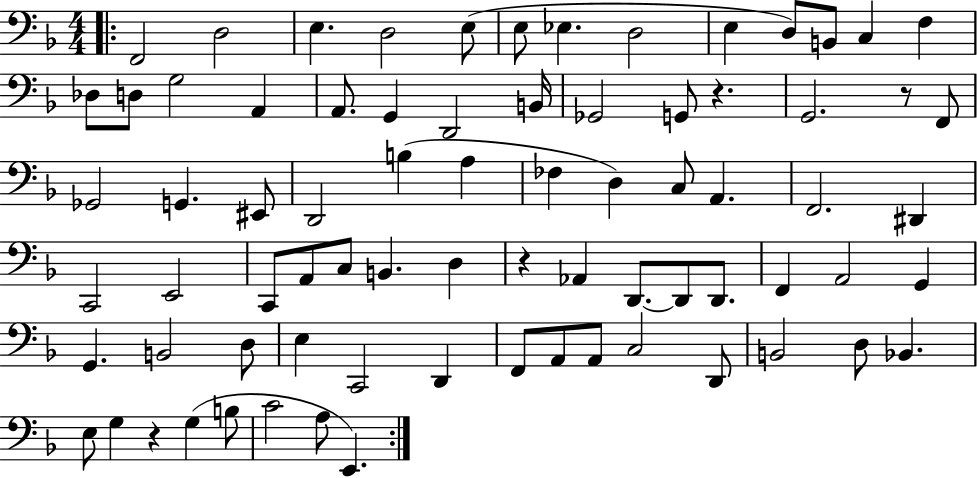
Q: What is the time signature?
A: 4/4